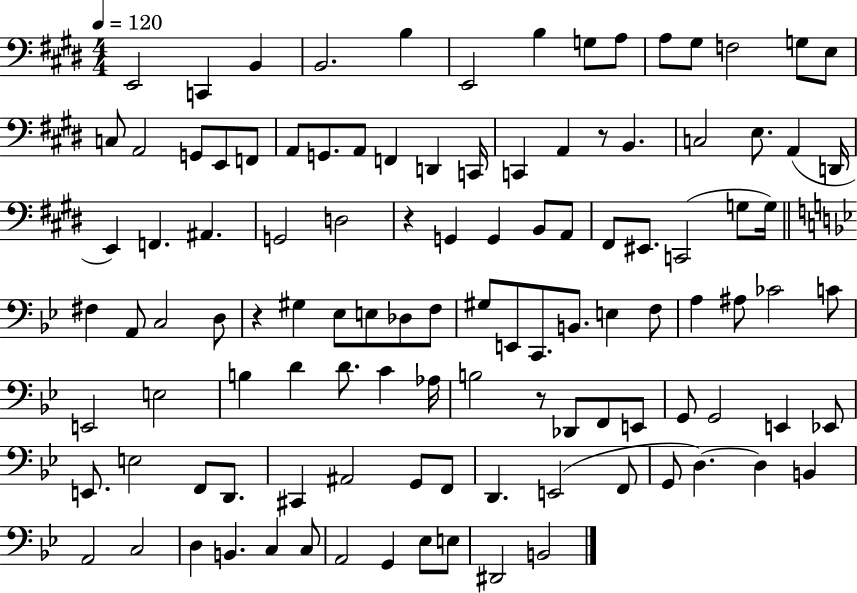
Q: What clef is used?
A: bass